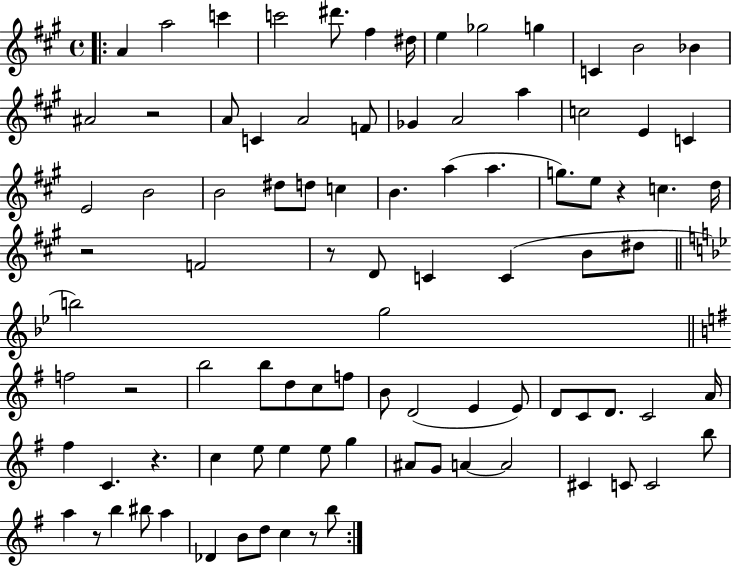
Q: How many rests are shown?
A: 8